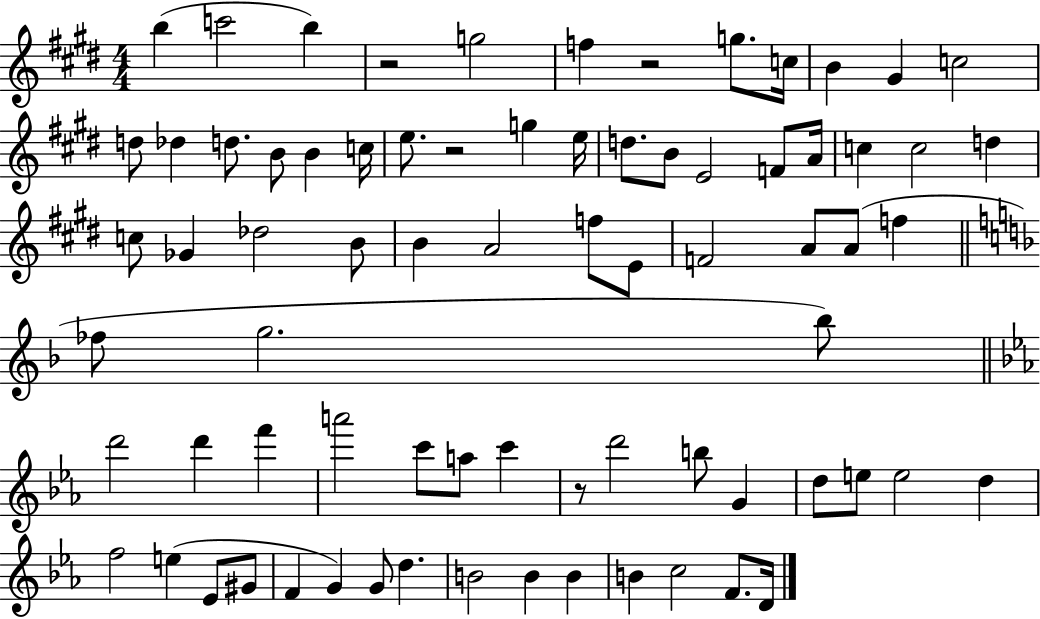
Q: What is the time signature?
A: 4/4